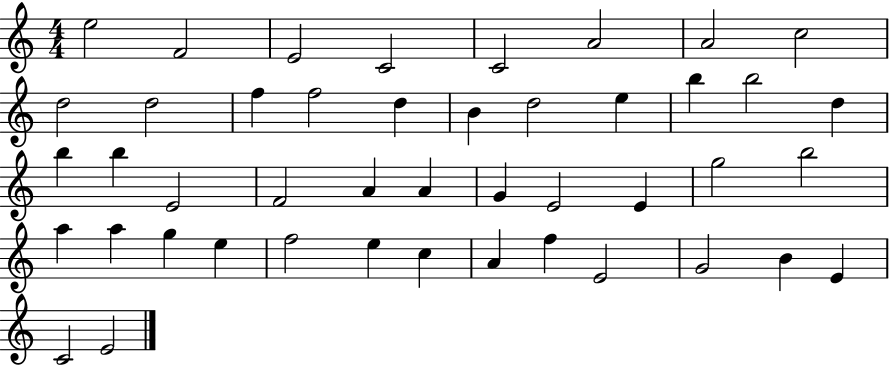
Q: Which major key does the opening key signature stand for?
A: C major